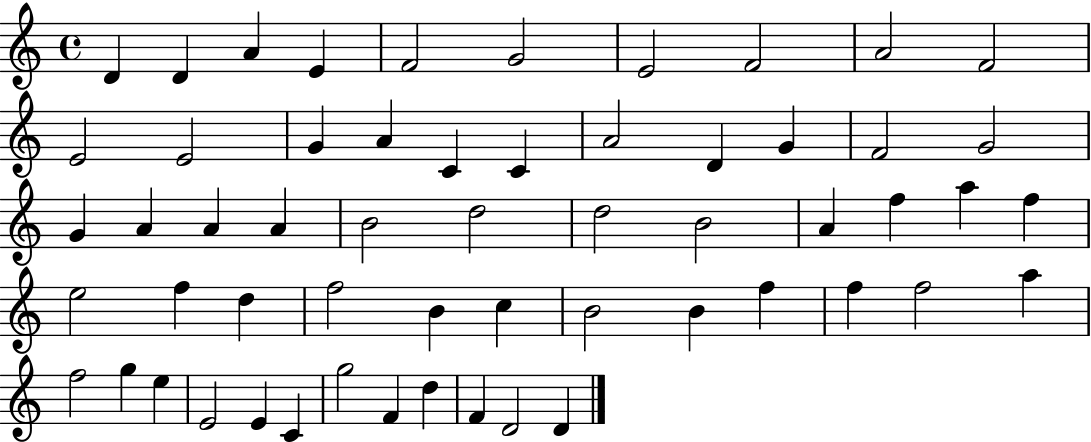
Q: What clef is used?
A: treble